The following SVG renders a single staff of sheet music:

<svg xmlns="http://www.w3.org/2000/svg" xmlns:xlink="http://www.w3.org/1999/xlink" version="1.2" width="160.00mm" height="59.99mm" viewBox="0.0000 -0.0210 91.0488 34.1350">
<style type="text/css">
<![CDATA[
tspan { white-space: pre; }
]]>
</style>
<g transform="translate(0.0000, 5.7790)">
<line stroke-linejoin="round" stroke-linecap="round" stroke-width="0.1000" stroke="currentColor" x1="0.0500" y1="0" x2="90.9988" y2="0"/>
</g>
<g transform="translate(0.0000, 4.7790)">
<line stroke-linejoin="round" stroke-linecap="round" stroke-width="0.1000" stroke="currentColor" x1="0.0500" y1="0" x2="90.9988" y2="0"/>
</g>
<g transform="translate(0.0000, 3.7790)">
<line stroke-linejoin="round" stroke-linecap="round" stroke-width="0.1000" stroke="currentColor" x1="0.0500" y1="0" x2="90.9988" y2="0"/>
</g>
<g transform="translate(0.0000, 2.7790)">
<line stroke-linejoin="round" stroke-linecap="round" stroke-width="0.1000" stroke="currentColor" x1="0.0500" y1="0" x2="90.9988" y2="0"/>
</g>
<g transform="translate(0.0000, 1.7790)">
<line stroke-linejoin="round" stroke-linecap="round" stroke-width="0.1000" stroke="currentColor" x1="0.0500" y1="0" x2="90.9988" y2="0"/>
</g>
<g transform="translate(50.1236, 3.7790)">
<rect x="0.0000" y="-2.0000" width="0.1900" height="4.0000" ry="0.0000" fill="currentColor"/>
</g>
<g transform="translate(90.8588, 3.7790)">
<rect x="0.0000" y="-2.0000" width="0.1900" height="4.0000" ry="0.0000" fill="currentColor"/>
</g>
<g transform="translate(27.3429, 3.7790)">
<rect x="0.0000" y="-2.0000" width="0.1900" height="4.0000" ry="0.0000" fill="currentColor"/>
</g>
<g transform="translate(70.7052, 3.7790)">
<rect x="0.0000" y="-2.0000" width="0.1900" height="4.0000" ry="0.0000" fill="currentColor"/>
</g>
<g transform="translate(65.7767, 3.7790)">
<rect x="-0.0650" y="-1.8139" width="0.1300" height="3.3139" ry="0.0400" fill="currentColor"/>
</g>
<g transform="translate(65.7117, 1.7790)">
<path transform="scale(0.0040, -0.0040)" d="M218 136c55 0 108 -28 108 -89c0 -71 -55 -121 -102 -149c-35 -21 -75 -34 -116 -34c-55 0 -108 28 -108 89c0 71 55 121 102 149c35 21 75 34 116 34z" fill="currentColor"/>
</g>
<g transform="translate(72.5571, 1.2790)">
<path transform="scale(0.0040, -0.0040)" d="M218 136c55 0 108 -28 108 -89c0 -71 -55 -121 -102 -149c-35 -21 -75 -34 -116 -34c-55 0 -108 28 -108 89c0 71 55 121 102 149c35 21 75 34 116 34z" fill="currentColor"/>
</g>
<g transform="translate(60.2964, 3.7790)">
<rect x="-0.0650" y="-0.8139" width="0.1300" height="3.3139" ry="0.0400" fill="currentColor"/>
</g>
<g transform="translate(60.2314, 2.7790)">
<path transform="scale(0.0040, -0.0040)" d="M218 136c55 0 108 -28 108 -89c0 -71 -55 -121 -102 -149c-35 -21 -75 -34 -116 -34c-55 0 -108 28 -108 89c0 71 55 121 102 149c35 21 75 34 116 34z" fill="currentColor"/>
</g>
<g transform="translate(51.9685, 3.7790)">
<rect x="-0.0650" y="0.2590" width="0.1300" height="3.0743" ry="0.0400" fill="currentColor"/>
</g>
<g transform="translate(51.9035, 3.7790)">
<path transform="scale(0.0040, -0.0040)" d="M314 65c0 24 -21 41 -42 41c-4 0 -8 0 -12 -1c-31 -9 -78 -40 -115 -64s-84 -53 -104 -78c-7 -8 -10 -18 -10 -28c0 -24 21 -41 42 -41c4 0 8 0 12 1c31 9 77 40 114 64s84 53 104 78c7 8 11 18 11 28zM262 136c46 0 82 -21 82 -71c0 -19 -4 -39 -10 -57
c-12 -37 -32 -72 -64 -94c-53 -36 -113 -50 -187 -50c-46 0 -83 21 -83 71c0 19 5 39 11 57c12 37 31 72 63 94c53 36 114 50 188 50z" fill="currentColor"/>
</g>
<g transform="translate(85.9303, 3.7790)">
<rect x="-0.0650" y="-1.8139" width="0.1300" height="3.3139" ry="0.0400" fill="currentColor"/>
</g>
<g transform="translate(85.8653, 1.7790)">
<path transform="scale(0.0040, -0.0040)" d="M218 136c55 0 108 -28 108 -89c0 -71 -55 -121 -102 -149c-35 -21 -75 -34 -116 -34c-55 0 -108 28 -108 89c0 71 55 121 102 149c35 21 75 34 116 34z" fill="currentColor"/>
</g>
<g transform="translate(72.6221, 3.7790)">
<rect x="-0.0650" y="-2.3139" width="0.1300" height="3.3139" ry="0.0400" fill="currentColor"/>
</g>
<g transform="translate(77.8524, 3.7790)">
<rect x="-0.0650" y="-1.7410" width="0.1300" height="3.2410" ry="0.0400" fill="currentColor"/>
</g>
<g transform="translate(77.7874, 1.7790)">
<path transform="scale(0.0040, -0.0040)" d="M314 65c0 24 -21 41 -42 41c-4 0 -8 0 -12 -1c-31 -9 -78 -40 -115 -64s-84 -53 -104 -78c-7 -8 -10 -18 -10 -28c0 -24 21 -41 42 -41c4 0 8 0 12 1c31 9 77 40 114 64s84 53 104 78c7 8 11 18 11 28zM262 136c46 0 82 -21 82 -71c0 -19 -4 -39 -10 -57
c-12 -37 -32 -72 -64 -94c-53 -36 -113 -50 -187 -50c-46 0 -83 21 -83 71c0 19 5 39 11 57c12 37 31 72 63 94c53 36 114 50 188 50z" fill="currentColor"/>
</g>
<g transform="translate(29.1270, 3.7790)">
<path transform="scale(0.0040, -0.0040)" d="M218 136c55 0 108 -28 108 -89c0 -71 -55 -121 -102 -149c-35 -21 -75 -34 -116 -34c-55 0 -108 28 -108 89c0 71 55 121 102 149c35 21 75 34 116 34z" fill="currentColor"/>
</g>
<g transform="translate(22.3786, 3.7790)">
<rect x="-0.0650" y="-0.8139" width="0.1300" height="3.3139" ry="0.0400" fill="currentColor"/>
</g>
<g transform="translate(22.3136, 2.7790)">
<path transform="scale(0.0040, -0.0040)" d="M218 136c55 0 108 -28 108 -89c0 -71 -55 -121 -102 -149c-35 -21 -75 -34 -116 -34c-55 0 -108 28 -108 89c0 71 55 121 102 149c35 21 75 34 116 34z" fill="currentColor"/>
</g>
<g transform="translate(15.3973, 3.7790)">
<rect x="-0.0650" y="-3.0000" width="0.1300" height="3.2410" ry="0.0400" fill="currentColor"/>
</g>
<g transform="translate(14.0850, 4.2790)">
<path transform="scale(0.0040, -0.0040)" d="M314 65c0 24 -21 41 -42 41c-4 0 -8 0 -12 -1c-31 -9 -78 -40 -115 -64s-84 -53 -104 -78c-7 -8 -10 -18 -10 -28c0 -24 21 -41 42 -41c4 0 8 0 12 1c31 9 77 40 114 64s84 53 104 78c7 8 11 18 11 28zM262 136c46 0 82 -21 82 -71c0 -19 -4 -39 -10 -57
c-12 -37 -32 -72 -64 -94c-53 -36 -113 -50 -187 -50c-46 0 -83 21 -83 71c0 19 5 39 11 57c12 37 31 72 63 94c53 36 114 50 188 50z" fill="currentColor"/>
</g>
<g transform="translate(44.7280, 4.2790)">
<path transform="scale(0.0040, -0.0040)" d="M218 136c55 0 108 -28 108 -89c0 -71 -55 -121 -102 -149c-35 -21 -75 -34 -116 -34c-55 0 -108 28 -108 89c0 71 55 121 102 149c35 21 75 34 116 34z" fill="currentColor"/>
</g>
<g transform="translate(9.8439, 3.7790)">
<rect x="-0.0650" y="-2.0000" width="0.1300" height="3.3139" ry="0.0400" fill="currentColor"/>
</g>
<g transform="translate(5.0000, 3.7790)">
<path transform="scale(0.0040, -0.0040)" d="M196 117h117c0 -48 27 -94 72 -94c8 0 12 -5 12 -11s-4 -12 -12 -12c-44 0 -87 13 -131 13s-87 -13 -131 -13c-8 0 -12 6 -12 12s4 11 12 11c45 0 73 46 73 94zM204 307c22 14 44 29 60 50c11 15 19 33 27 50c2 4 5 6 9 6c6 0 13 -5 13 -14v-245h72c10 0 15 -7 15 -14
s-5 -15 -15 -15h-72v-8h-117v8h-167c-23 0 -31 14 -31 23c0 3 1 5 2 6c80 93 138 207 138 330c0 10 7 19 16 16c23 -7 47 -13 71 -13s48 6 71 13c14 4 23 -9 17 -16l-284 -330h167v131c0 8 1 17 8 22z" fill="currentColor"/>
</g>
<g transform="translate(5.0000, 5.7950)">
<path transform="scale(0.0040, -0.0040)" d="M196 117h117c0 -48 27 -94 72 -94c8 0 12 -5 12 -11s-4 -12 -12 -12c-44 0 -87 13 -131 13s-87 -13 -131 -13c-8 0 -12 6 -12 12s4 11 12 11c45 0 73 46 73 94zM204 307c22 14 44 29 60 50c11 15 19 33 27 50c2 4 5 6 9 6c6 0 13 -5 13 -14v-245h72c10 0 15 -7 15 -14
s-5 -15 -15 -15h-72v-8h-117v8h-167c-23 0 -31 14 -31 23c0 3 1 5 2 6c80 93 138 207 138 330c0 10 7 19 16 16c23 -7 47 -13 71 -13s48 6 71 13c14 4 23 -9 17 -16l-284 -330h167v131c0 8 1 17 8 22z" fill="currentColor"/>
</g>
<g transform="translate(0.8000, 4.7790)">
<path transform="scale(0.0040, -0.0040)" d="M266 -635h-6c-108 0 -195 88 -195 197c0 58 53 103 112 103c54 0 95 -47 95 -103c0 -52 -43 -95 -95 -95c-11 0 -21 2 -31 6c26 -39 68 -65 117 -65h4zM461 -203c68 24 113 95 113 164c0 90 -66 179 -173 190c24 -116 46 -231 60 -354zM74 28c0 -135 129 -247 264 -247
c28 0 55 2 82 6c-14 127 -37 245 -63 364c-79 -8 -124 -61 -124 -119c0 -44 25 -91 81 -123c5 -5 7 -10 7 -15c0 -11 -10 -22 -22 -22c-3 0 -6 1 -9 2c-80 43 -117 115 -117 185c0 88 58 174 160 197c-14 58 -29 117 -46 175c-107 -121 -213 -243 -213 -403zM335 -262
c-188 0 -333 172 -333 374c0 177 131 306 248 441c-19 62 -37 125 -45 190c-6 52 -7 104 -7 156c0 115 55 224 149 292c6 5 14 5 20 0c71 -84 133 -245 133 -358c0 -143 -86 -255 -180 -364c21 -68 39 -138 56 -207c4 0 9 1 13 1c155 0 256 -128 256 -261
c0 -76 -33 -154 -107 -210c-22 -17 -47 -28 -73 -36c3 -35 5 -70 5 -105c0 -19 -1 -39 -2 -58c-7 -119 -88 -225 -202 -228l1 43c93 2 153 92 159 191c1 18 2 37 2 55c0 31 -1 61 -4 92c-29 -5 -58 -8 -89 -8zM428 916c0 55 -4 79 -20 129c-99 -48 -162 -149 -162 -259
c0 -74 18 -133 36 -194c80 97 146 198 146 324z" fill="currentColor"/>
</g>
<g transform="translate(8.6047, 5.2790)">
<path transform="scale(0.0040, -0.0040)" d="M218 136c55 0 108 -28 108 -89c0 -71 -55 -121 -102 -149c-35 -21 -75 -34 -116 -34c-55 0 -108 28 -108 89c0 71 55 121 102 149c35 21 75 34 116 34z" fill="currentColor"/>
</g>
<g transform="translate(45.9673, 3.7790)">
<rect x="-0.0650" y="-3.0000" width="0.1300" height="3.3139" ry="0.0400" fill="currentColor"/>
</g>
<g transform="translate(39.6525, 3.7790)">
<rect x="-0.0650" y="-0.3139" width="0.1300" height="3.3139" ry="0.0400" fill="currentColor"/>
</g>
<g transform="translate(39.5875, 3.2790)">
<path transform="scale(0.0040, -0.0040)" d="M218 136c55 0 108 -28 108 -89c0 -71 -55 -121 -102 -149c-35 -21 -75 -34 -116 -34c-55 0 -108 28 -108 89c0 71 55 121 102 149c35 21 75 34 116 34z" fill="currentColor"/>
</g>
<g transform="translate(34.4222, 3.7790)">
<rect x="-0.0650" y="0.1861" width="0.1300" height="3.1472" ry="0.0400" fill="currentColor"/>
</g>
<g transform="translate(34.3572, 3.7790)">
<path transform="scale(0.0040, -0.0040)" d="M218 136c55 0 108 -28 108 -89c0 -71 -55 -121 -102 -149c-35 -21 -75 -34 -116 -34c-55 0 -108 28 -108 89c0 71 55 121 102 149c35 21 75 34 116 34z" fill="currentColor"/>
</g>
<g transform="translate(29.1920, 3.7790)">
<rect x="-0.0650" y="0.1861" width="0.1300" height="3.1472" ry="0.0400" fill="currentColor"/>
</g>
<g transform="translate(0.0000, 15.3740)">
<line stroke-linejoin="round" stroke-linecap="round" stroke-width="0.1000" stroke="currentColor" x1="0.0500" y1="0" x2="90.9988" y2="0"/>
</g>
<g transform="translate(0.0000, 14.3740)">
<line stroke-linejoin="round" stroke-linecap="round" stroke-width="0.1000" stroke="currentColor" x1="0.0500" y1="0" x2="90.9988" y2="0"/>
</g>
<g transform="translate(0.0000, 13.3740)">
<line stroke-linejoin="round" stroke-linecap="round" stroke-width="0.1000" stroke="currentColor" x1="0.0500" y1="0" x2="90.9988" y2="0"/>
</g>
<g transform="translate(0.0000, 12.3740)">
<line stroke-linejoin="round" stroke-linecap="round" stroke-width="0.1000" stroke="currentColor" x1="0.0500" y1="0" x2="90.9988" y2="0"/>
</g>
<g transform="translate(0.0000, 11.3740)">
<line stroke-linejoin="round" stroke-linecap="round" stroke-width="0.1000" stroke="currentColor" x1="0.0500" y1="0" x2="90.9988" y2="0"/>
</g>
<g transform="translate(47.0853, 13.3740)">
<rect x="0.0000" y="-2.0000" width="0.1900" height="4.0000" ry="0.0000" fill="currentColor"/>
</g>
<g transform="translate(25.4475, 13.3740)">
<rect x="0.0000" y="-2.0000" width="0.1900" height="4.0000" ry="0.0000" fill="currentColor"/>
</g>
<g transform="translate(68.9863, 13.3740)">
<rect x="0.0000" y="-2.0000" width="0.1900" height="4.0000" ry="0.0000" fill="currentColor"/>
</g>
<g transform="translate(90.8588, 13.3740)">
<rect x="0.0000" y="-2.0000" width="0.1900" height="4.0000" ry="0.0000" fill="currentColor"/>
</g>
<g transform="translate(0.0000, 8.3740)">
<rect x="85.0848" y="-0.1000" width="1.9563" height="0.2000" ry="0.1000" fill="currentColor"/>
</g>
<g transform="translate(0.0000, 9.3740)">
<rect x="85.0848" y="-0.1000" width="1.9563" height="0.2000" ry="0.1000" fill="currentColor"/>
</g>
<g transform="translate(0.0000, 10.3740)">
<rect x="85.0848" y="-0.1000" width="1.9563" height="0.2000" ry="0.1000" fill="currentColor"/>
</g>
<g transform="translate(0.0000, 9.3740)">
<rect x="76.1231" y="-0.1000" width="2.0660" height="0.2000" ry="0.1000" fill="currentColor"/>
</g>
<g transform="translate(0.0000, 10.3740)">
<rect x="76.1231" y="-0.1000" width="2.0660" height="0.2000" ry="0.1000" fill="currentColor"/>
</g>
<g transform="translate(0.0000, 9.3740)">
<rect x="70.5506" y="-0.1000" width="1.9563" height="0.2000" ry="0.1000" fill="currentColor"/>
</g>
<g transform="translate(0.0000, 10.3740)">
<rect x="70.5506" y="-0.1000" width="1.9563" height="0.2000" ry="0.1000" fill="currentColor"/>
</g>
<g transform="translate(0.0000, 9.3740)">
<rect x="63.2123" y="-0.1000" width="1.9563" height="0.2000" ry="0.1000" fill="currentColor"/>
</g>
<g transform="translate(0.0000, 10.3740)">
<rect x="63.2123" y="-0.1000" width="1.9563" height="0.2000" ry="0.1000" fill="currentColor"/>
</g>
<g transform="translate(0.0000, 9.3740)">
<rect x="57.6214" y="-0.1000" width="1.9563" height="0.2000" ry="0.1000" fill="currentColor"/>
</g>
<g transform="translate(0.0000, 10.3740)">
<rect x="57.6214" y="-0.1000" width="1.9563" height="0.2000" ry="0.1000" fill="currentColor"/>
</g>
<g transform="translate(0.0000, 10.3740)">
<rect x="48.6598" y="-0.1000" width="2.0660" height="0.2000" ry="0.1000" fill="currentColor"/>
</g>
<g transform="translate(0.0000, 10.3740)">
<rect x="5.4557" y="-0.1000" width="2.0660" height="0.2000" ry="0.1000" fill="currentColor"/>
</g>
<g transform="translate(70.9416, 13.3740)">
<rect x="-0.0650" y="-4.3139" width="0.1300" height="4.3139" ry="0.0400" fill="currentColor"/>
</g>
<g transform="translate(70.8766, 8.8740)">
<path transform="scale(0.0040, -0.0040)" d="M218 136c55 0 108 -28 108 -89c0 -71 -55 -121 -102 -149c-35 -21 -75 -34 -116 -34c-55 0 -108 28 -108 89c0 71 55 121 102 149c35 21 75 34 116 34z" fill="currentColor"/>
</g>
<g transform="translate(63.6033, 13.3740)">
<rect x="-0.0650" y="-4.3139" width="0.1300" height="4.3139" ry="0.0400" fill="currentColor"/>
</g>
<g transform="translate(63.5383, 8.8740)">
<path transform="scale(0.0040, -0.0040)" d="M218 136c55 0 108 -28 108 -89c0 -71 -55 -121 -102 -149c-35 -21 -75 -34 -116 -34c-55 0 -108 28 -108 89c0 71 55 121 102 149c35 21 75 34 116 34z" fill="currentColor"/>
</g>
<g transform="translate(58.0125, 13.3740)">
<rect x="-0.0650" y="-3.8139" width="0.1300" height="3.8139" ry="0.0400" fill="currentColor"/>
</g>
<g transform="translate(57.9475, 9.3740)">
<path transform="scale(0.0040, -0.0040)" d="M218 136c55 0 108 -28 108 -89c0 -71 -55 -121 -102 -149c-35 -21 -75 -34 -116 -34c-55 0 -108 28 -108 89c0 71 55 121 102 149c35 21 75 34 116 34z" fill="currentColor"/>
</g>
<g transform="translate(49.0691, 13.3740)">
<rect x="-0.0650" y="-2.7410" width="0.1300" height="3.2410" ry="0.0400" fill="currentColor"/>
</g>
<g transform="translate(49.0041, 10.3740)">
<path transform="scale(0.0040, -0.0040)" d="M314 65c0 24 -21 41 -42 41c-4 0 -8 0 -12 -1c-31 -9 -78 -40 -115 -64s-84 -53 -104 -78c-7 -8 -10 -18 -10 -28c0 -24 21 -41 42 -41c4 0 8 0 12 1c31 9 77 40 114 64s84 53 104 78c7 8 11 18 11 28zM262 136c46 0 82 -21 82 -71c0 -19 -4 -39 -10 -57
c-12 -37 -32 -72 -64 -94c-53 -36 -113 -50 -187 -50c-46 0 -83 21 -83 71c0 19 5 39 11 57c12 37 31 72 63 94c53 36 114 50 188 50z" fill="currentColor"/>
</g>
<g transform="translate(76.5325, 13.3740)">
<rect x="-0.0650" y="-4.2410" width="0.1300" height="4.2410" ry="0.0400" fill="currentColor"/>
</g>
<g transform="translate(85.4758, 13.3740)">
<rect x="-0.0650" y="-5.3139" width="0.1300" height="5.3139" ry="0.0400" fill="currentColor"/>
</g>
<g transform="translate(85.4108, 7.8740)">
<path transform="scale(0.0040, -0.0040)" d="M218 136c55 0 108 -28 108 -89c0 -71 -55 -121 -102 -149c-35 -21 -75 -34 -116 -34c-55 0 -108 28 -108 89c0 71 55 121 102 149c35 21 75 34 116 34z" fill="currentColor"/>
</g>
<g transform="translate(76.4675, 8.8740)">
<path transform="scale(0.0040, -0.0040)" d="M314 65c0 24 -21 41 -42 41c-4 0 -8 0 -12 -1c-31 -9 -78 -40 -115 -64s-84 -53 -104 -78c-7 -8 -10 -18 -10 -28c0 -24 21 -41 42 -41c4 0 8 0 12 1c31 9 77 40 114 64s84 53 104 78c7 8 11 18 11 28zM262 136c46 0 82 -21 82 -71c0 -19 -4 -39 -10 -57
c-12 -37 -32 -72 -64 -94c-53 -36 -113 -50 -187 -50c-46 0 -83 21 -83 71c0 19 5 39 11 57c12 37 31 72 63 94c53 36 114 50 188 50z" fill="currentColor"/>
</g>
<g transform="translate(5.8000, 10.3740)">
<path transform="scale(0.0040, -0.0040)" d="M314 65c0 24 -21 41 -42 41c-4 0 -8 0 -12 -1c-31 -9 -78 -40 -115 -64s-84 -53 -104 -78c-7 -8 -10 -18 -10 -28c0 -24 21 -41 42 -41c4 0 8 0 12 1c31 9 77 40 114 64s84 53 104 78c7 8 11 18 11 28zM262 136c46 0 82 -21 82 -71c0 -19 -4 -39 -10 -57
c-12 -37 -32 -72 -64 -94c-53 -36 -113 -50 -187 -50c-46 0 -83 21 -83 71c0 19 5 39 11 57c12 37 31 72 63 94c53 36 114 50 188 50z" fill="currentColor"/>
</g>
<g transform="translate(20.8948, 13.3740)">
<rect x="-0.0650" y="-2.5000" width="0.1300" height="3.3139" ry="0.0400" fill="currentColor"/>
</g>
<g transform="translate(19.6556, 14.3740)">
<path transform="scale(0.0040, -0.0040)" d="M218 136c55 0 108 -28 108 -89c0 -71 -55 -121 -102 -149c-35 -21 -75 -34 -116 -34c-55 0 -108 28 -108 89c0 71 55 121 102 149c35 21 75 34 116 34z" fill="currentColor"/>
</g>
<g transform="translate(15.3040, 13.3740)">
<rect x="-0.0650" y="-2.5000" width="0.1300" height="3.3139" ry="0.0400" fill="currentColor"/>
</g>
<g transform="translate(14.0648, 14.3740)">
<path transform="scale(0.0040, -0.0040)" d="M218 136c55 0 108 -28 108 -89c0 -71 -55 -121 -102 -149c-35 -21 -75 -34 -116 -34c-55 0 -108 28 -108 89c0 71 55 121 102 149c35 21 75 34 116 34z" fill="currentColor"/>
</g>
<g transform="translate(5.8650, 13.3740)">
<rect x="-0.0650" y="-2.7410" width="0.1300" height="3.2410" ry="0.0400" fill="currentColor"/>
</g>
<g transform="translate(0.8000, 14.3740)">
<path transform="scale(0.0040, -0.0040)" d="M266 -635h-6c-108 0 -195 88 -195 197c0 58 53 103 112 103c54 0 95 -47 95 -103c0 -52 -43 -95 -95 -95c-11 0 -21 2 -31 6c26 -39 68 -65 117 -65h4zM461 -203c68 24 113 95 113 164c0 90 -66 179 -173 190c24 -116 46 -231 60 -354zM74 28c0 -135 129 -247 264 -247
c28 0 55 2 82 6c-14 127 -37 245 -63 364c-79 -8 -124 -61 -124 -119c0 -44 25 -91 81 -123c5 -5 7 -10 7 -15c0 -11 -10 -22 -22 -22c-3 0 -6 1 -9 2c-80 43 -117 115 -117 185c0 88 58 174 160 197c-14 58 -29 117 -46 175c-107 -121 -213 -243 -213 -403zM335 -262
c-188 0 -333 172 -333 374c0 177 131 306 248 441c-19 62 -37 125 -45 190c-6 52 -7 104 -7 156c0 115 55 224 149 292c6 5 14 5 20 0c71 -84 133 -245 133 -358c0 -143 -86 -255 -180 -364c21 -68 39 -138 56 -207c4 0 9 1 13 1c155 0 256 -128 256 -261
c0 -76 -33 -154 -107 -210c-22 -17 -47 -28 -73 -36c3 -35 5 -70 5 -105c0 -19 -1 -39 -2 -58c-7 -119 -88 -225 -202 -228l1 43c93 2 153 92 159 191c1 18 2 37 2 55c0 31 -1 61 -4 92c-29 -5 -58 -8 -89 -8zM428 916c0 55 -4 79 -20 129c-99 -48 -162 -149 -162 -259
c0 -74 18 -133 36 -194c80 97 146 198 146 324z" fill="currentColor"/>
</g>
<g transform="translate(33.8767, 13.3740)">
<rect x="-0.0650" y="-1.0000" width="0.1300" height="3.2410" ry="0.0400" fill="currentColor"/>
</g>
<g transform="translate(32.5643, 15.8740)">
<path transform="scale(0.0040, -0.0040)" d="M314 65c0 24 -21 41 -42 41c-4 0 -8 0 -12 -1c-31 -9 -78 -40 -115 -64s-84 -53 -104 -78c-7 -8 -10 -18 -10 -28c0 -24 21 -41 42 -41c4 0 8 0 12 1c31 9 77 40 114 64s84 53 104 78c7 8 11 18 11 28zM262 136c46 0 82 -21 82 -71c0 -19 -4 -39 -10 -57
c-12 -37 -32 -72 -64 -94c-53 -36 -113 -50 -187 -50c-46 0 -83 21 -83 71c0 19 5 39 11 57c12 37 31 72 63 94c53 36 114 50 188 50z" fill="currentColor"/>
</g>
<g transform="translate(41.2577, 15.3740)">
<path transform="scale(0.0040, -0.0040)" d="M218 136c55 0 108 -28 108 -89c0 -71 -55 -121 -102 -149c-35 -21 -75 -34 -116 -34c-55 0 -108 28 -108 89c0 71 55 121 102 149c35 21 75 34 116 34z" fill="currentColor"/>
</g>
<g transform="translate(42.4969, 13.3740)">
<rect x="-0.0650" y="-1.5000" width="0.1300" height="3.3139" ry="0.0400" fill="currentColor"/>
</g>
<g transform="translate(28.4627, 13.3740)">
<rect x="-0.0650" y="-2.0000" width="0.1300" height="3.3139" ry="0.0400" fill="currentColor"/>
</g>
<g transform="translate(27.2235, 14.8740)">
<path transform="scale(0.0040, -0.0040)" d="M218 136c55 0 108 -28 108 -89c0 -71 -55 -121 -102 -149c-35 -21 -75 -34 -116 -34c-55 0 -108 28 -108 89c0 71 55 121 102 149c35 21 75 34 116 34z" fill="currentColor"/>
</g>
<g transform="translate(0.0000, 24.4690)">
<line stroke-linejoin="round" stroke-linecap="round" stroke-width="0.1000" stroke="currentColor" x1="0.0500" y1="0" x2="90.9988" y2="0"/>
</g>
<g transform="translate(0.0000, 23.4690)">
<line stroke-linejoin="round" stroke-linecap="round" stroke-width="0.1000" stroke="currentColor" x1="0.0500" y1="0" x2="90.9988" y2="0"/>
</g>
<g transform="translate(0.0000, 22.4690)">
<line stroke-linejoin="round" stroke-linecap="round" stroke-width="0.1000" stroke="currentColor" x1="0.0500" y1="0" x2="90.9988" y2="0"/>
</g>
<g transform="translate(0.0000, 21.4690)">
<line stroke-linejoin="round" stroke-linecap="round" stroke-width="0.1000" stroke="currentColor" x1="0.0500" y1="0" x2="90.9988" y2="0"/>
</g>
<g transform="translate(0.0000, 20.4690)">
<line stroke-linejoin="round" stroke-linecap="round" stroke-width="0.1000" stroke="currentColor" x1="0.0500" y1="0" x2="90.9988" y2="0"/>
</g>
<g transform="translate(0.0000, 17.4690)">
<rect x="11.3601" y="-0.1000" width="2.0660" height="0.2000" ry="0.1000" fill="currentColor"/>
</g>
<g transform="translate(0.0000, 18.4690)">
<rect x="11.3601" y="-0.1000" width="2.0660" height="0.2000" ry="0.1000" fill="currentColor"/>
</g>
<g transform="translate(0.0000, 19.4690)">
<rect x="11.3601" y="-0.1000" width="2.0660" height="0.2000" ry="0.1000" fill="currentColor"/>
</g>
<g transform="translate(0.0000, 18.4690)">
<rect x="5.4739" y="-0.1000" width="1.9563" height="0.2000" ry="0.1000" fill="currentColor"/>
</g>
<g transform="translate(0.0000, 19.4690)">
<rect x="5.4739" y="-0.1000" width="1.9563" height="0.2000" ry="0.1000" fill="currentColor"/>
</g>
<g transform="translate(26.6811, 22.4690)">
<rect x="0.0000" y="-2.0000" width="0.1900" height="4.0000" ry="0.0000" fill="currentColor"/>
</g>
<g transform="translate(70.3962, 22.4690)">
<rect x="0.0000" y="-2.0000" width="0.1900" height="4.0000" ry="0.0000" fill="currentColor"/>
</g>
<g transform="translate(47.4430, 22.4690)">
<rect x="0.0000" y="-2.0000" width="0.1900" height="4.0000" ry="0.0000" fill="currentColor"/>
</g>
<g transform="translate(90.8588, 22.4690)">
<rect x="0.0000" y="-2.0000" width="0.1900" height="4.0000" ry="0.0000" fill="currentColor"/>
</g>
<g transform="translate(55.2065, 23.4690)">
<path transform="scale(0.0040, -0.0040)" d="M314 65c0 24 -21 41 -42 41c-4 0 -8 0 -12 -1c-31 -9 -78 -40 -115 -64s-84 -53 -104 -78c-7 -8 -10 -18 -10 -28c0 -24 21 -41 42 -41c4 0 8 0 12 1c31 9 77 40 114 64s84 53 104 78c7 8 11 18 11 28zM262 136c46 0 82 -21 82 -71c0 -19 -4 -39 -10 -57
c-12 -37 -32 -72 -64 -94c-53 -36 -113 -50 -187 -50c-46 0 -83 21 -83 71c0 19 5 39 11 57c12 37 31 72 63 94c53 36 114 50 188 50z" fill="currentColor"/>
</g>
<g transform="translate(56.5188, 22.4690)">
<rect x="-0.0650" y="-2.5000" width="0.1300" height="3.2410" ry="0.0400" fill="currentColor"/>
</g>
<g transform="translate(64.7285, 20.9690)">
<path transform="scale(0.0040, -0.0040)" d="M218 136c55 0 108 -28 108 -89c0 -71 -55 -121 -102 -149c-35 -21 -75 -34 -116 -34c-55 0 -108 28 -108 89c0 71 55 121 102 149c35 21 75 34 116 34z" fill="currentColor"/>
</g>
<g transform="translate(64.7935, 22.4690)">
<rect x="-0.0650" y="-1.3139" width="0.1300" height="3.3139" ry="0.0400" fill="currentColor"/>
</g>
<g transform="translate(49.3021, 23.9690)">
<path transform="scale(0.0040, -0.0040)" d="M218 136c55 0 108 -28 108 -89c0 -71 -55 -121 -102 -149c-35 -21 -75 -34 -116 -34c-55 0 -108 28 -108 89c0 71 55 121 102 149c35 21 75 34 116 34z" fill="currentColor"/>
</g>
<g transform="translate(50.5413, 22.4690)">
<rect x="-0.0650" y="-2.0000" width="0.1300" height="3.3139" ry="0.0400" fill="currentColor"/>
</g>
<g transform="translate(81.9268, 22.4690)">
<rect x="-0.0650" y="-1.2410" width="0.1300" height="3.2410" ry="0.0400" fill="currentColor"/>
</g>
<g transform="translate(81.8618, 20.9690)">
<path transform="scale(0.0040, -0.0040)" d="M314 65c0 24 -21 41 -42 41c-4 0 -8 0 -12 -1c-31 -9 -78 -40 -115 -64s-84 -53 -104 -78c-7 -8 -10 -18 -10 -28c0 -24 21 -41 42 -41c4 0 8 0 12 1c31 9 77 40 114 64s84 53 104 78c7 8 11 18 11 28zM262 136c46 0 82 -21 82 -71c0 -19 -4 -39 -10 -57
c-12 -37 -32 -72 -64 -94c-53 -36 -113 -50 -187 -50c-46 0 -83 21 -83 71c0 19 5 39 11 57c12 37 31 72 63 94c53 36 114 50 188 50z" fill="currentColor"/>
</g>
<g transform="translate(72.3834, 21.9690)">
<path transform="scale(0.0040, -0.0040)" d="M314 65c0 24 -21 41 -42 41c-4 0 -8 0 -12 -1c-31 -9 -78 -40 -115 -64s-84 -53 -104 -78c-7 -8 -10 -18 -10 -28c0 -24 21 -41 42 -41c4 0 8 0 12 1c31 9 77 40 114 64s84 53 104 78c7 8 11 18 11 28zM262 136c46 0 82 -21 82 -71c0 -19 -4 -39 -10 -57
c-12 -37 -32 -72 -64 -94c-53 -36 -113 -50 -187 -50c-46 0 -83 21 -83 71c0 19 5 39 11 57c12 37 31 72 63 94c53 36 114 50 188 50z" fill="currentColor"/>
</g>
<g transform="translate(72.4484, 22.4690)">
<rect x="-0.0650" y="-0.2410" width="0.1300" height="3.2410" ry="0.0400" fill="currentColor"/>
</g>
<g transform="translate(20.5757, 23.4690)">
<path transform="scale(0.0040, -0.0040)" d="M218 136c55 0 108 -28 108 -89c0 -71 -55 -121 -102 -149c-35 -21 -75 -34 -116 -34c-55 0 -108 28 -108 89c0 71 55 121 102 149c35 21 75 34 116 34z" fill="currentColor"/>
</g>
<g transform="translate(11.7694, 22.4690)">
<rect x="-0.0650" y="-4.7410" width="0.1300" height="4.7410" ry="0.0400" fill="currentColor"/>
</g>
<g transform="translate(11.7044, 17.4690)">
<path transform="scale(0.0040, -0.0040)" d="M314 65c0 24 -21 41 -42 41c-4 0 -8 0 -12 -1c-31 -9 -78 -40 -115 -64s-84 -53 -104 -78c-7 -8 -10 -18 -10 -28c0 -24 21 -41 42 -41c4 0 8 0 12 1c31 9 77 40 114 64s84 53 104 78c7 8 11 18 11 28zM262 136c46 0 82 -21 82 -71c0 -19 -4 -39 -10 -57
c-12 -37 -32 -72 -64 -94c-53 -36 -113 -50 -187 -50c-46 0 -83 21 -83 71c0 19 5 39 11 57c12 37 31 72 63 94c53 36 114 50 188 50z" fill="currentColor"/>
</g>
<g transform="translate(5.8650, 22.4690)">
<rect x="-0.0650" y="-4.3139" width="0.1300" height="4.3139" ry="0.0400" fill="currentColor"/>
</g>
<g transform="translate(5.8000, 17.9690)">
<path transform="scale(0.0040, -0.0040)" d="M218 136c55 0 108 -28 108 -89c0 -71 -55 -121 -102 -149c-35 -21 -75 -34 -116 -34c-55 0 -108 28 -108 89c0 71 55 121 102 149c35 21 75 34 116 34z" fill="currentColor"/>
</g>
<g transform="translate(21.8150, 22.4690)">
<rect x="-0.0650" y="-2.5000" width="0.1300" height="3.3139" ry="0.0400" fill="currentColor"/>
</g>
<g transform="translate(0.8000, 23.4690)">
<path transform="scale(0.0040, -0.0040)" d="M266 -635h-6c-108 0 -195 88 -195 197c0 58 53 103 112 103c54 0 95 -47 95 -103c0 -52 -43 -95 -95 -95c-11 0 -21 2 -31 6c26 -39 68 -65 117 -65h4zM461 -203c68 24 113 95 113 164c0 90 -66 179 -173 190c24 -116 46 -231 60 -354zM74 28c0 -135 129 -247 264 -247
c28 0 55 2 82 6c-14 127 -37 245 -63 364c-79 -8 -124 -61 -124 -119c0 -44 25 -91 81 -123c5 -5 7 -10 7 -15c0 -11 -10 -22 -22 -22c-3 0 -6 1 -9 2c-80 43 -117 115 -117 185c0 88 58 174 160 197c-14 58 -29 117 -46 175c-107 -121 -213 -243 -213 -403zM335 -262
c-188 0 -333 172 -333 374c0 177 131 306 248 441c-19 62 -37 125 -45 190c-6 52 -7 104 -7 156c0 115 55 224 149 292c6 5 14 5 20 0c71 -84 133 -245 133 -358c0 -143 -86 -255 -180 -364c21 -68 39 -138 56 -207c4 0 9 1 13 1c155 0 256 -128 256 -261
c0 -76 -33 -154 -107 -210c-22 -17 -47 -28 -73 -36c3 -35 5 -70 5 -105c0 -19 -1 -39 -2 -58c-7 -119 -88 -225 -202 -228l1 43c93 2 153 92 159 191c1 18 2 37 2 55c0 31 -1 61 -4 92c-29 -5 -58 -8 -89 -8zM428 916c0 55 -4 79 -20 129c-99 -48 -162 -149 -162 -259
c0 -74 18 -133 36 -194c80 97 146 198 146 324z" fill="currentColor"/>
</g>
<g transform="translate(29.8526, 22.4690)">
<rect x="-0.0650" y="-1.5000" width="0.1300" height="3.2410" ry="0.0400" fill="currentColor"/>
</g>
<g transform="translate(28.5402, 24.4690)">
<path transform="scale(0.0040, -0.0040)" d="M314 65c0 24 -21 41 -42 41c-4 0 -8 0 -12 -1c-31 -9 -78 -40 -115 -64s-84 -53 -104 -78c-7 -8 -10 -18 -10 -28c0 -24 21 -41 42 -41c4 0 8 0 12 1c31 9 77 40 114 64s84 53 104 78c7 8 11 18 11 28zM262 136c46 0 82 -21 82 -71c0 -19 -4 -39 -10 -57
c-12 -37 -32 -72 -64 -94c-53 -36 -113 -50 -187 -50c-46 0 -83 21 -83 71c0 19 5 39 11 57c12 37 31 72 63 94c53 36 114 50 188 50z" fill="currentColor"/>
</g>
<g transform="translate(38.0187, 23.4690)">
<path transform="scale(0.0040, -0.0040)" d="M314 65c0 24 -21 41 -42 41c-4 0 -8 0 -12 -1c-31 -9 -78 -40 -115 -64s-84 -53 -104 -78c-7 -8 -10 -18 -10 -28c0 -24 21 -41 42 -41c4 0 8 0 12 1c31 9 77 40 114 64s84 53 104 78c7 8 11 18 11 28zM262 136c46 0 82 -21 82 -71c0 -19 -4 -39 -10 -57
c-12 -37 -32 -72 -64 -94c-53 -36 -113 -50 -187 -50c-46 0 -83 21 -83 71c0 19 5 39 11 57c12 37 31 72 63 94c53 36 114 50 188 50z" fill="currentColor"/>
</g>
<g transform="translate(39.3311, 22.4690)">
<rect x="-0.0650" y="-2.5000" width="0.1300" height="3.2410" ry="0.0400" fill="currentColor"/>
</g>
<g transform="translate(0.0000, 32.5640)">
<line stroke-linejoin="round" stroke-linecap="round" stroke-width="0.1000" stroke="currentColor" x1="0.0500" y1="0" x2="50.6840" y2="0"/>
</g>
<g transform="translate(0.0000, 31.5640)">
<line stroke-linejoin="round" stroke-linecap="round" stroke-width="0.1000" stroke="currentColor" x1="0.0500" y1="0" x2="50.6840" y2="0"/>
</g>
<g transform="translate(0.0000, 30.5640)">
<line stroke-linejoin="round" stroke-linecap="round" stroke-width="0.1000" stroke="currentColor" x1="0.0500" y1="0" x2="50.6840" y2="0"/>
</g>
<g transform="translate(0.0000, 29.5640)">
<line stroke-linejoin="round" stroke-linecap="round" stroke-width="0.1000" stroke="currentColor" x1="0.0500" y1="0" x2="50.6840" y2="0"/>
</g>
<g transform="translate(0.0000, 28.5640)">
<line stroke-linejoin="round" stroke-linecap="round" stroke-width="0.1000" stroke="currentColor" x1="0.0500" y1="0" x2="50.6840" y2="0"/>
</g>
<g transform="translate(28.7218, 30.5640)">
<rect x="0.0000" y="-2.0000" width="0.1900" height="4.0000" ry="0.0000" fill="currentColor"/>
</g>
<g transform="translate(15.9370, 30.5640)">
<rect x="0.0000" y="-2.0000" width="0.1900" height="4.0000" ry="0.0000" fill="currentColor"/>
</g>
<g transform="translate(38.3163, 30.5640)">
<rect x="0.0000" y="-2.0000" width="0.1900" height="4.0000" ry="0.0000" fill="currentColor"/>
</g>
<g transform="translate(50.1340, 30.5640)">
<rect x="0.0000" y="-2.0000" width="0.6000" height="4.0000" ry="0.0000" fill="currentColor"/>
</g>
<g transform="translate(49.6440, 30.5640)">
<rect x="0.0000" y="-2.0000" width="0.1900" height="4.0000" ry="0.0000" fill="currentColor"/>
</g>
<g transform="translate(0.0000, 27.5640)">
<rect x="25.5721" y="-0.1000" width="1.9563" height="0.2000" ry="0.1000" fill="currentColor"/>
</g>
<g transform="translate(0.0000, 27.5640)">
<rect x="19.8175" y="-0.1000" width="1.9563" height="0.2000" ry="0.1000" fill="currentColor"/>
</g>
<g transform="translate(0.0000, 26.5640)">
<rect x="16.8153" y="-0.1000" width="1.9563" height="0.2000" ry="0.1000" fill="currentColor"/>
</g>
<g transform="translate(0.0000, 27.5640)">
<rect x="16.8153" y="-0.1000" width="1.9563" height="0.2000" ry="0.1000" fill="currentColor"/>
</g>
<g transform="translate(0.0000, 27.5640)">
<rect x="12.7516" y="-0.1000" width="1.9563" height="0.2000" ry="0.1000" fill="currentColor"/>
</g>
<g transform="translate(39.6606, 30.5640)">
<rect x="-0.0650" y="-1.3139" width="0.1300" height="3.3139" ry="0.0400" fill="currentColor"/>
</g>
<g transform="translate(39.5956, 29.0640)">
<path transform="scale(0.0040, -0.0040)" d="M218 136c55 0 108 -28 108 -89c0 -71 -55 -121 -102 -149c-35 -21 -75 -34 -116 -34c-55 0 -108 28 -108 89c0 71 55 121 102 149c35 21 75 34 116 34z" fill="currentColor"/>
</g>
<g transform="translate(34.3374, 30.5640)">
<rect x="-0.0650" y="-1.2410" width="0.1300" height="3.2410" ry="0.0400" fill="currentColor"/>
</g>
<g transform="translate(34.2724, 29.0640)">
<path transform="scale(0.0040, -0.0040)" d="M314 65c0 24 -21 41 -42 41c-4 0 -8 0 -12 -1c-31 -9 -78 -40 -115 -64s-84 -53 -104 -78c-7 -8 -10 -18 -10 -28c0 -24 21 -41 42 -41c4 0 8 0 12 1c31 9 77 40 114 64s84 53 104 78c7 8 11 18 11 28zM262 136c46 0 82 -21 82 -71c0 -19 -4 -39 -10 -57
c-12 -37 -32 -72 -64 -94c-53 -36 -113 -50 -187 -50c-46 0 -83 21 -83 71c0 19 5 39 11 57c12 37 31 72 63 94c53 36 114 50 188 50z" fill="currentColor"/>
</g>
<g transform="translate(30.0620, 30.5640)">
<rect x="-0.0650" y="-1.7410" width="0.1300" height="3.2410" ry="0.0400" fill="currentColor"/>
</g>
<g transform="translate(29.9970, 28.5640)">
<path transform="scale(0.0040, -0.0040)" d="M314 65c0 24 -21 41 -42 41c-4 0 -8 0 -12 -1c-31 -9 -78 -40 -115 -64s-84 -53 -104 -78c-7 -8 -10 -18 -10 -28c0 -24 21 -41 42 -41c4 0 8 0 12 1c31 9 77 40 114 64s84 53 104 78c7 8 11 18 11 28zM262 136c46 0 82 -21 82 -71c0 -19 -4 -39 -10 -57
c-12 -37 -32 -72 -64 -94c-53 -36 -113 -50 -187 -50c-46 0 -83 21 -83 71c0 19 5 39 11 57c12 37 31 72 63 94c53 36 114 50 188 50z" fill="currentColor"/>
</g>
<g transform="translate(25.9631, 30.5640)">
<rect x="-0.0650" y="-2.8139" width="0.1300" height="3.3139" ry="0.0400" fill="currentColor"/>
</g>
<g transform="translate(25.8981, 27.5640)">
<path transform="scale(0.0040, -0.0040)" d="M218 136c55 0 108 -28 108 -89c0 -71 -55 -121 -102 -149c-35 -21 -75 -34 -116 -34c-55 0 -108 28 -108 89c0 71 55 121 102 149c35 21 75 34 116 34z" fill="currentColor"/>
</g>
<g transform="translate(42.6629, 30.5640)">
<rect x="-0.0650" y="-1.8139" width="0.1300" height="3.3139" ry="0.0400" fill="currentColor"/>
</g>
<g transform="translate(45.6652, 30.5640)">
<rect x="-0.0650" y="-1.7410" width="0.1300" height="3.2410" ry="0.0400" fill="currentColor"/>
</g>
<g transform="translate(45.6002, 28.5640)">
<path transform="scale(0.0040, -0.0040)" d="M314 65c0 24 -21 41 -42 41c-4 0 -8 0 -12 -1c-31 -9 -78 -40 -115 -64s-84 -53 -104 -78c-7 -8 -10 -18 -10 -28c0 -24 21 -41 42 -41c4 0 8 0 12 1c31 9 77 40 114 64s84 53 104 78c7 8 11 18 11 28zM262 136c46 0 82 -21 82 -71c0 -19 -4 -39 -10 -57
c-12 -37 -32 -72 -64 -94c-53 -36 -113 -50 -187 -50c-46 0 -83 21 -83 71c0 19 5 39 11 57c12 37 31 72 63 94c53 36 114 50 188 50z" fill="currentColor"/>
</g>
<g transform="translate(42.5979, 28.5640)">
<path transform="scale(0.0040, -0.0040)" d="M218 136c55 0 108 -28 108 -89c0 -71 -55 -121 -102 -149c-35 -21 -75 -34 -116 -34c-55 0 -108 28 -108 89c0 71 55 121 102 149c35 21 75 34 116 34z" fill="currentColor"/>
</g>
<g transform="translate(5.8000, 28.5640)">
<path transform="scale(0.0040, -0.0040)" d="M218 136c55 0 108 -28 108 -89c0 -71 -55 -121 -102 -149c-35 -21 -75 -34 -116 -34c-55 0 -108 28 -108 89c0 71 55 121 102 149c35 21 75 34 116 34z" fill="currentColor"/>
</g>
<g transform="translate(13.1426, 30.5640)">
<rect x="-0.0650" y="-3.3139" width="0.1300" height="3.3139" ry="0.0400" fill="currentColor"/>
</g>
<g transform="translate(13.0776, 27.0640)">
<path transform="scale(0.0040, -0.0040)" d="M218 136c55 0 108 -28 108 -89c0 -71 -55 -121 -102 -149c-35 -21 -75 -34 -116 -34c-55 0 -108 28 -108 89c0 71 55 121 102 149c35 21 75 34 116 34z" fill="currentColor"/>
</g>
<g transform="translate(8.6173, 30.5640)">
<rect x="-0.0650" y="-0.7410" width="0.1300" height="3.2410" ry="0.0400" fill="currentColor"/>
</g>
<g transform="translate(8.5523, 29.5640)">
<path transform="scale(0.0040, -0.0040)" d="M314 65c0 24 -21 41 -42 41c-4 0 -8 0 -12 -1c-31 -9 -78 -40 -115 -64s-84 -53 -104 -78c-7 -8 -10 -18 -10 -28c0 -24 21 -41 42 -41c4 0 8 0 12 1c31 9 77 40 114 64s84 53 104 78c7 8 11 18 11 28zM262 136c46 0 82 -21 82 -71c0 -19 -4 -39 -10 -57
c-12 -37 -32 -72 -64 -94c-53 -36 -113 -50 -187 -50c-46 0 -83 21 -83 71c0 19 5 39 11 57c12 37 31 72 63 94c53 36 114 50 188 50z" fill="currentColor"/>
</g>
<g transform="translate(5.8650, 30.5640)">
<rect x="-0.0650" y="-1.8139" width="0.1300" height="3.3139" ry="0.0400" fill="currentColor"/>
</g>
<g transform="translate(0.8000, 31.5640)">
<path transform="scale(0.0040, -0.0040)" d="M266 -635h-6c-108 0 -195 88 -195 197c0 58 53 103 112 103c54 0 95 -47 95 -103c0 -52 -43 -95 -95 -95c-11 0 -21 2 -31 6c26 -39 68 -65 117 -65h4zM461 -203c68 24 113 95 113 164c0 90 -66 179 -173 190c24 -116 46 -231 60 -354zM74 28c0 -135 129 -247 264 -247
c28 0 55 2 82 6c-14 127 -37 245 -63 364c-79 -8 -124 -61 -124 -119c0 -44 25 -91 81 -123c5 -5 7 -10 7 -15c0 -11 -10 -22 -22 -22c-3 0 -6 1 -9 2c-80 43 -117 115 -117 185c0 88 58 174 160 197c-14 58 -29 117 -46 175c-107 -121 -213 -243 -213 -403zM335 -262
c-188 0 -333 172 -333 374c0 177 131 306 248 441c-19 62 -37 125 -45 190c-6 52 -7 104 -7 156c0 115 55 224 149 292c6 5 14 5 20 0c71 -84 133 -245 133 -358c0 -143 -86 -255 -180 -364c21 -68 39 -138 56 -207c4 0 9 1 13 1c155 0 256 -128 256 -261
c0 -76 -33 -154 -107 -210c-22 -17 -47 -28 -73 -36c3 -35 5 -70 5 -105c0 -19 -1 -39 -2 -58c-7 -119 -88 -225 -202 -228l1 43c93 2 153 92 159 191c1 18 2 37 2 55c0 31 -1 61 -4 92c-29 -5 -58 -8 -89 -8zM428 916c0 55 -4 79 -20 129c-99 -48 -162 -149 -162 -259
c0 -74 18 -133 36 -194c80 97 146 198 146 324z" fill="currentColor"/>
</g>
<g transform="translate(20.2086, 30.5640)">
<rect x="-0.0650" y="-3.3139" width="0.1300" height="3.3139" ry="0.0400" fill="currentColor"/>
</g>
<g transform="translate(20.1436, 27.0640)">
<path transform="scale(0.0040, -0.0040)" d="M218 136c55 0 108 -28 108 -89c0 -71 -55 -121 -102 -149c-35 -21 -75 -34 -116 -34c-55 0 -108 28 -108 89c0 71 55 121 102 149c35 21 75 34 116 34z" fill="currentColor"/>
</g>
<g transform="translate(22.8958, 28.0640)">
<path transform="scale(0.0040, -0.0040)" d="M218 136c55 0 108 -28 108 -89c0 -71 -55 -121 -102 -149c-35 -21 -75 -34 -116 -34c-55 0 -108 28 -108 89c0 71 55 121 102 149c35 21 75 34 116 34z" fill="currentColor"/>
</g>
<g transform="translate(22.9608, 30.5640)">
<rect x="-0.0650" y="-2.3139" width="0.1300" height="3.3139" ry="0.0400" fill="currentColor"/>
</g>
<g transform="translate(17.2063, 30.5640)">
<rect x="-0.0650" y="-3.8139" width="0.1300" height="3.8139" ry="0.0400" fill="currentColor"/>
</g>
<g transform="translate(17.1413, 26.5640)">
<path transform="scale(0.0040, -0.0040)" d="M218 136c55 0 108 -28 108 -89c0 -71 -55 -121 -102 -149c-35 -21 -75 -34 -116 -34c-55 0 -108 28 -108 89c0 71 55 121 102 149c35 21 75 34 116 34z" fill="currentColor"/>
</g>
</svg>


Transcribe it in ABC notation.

X:1
T:
M:4/4
L:1/8
K:C
F2 A4 d2 | B2 B2 c2 A2 | B4 d2 f2 | g2 f4 f2 |
a4 G2 G2 | F2 D4 E2 | a4 c'2 d'2 | d'2 d'4 f'2 |
d'2 e'4 G2 | E4 G4 | F2 G4 e2 | c4 e4 |
f2 d4 b2 | c'2 b2 g2 a2 | f4 e4 | e2 f2 f4 |]